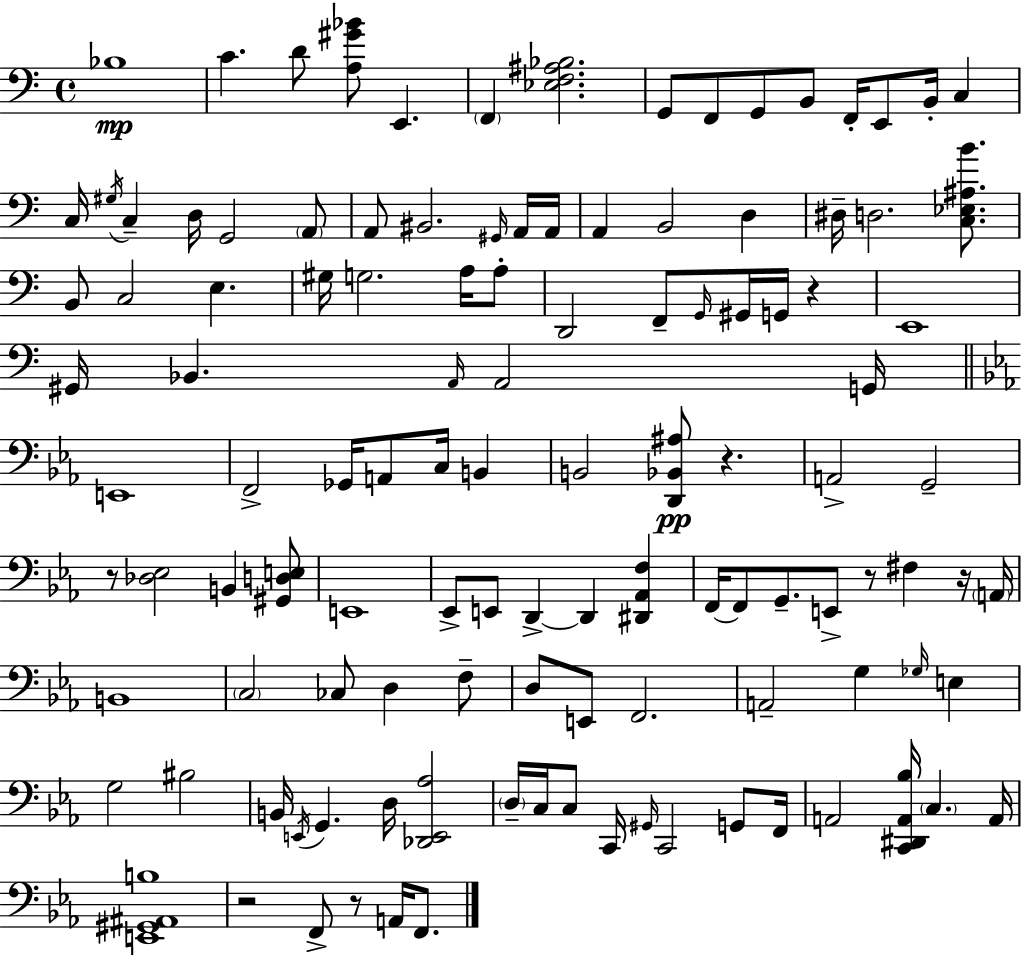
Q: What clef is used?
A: bass